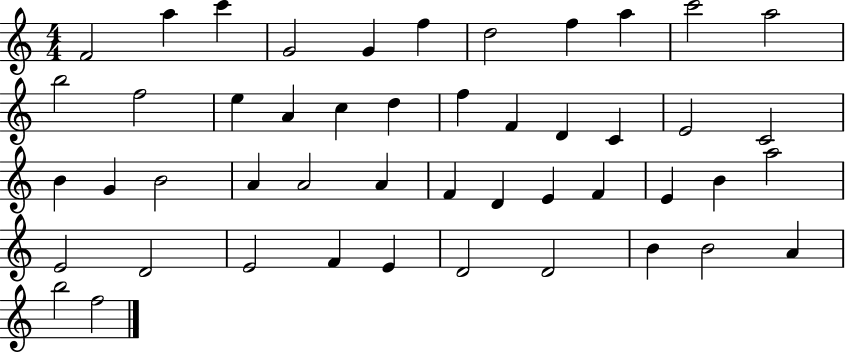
X:1
T:
M:4/4
L:1/8
K:C
F4 a2 c'2 | G4 G2 f2 | d4 f2 a2 | c'4 a4 |
b4 f4 | e2 A2 c2 d2 | f2 F2 D2 C2 | E4 C4 |
B2 G2 B4 | A2 A4 A2 | F2 D2 E2 F2 | E2 B2 a4 |
E4 D4 | E4 F2 E2 | D4 D4 | B2 B4 A2 |
b4 f4 |]